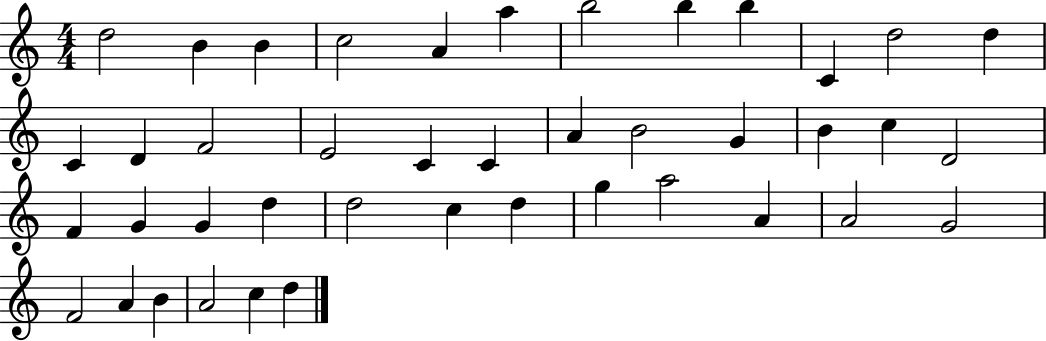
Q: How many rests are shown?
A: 0